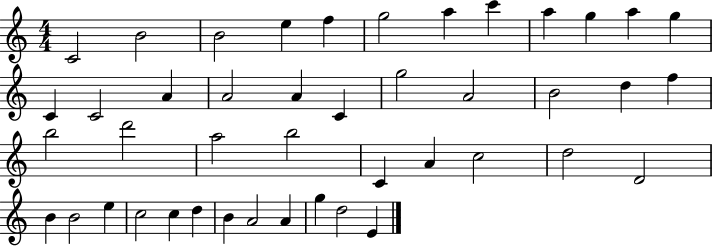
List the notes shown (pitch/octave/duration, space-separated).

C4/h B4/h B4/h E5/q F5/q G5/h A5/q C6/q A5/q G5/q A5/q G5/q C4/q C4/h A4/q A4/h A4/q C4/q G5/h A4/h B4/h D5/q F5/q B5/h D6/h A5/h B5/h C4/q A4/q C5/h D5/h D4/h B4/q B4/h E5/q C5/h C5/q D5/q B4/q A4/h A4/q G5/q D5/h E4/q